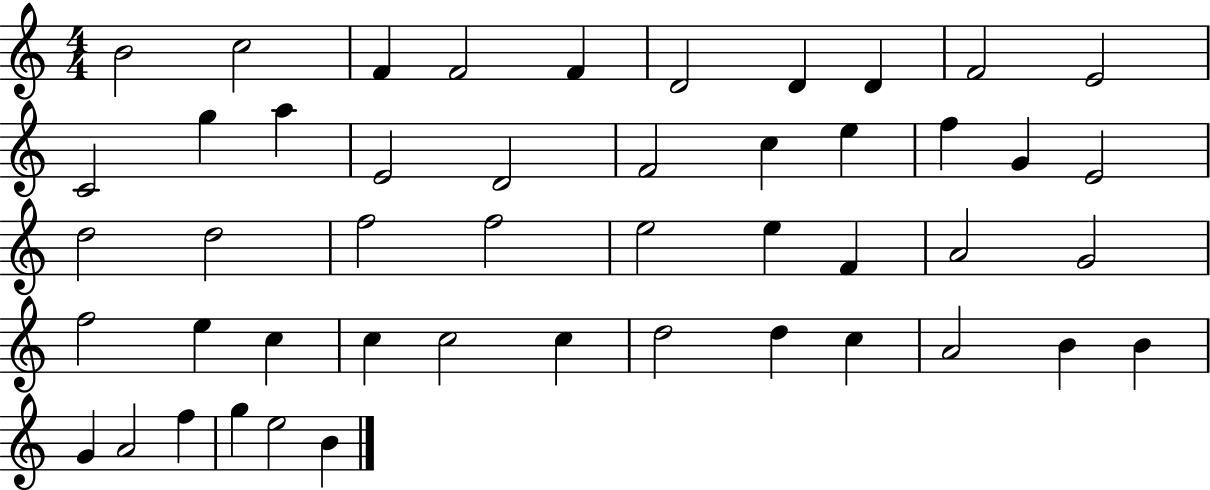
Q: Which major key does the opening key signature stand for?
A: C major